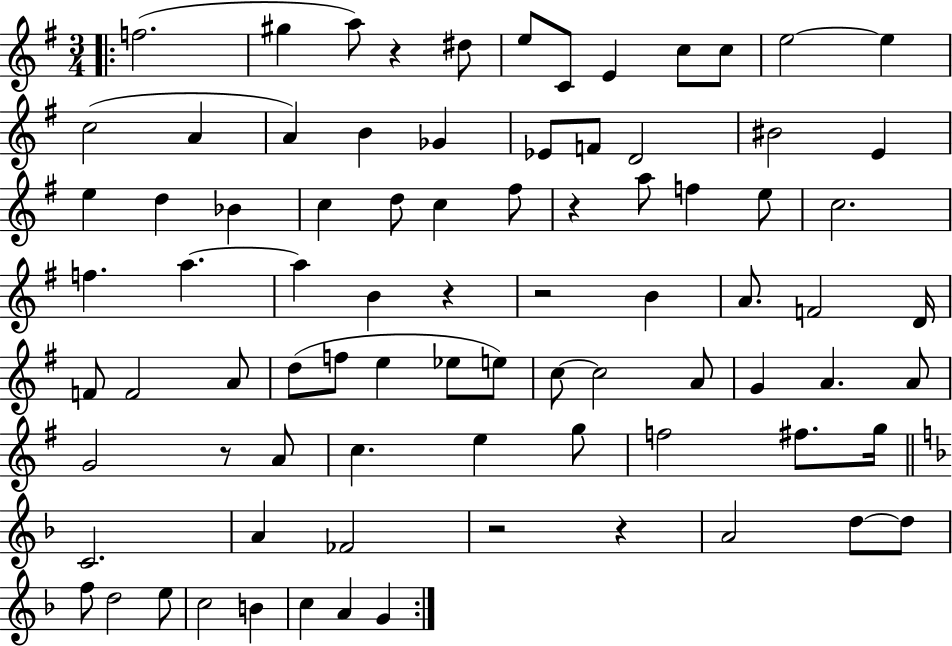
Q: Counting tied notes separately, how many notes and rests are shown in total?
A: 83